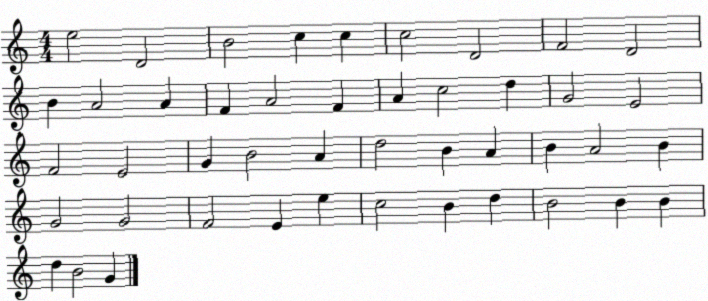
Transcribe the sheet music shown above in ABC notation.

X:1
T:
M:4/4
L:1/8
K:C
e4 D4 | B4 c2 c2 | c4 D4 | F4 D4 |
B2 A4 A2 | F2 A4 F2 | A2 c4 d2 | G4 E4 |
F4 E4 | G2 B4 A2 | d4 B2 A2 | B2 A4 B2 |
G4 G4 | F4 E2 e2 | c4 B2 d2 | B4 B2 B2 |
d2 B4 G2 |]